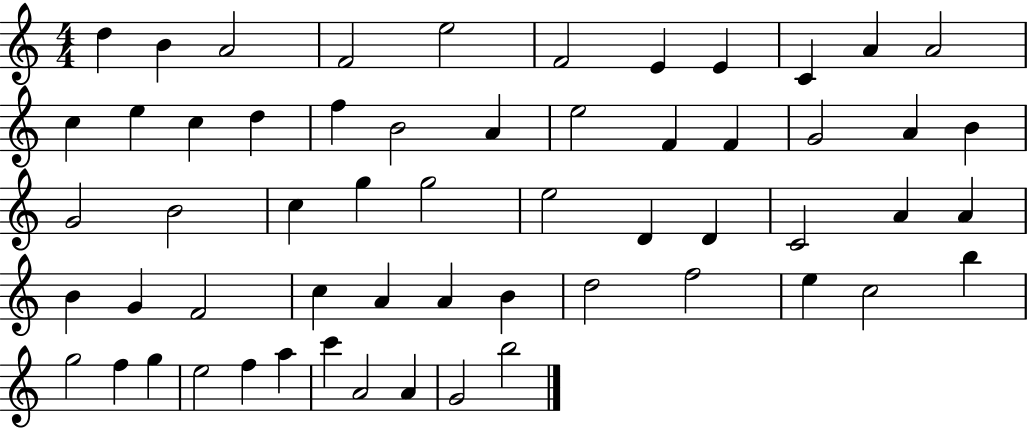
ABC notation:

X:1
T:
M:4/4
L:1/8
K:C
d2 B2 A4 | F4 e4 | F4 E2 E2 | C2 A2 A4 |
c2 e2 c2 d2 | f2 B4 A2 | e4 F2 F2 | G4 A2 B2 |
G4 B4 | c2 g2 g4 | e4 D2 D2 | C4 A2 A2 |
B2 G2 F4 | c2 A2 A2 B2 | d4 f4 | e2 c4 b2 |
g4 f2 g2 | e4 f2 a2 | c'2 A4 A2 | G4 b4 |]